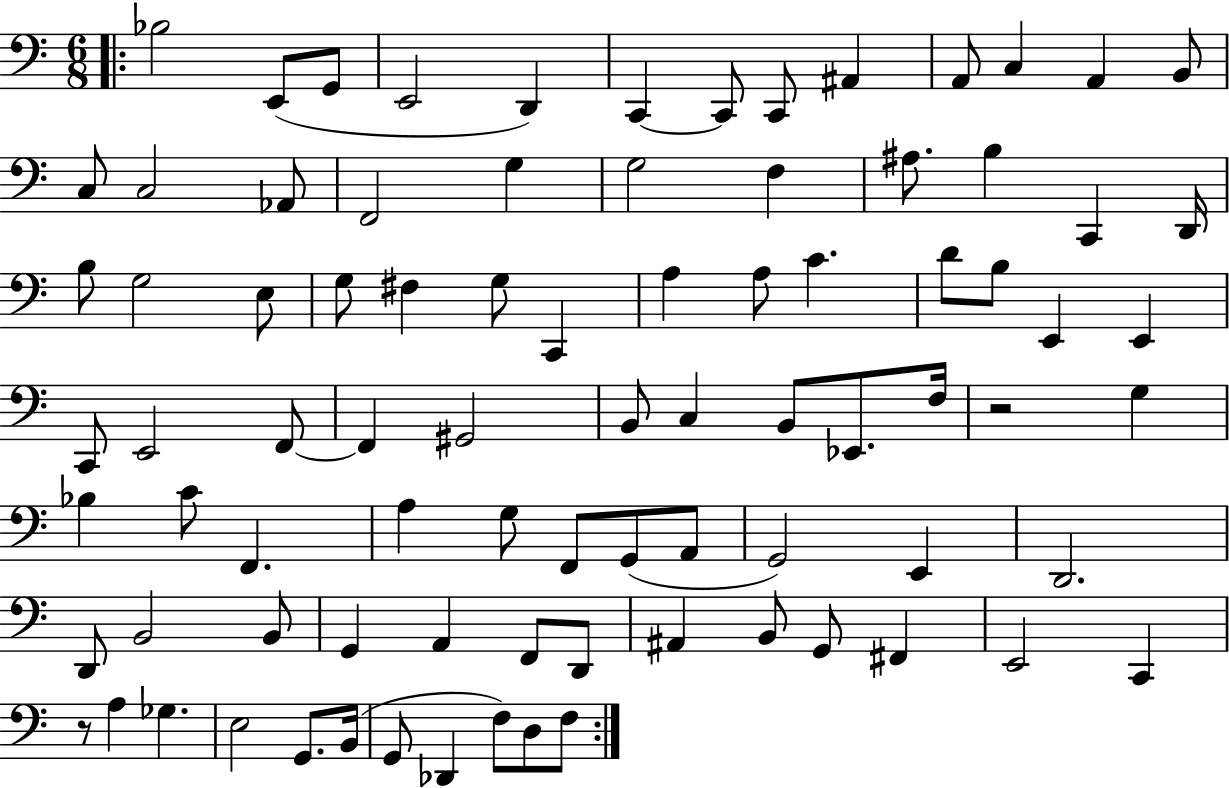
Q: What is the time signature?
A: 6/8